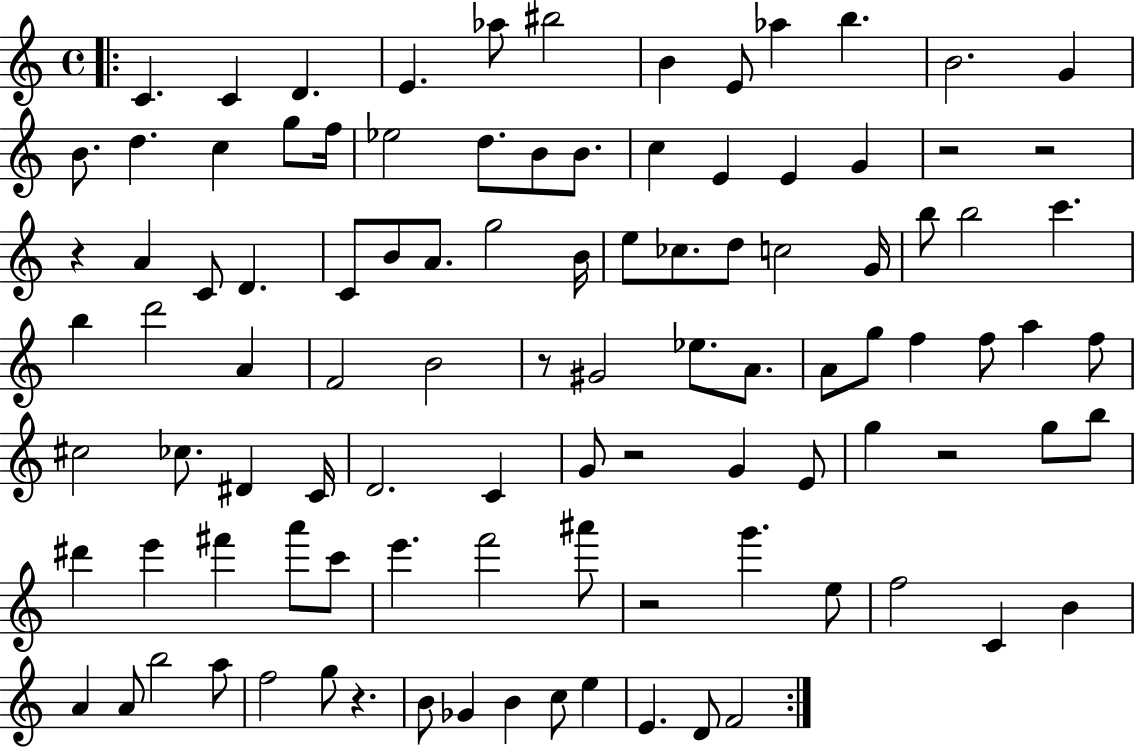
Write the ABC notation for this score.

X:1
T:
M:C
L:1/8
K:C
|: C3 C2 D3 | E3 _a ^b4 | B2 E _a2 b3 | B6 G2 |
B3/2 d3 c2 g f/2 | _e4 d3/2 B B3/2 | c2 E2 E2 G2 | z4 z4 |
z2 A2 C D3 | C B A3/2 g4 B/2 | e _c3/2 d =c4 G/2 | b b4 c'3 |
b2 d'4 A2 | F4 B4 | z ^G4 _e3/2 A3/2 | A g f2 f a2 f |
^c4 _c3/2 ^D2 =C/2 | D6 C2 | G z4 G2 E | g2 z4 g b |
^d'2 e'2 ^f'2 a' c' | e'3 f'4 ^a' | z4 g'3 e | f4 C2 B2 |
A2 A b4 a | f4 g z3 | B _G2 B2 c e2 | E3 D F4 :|